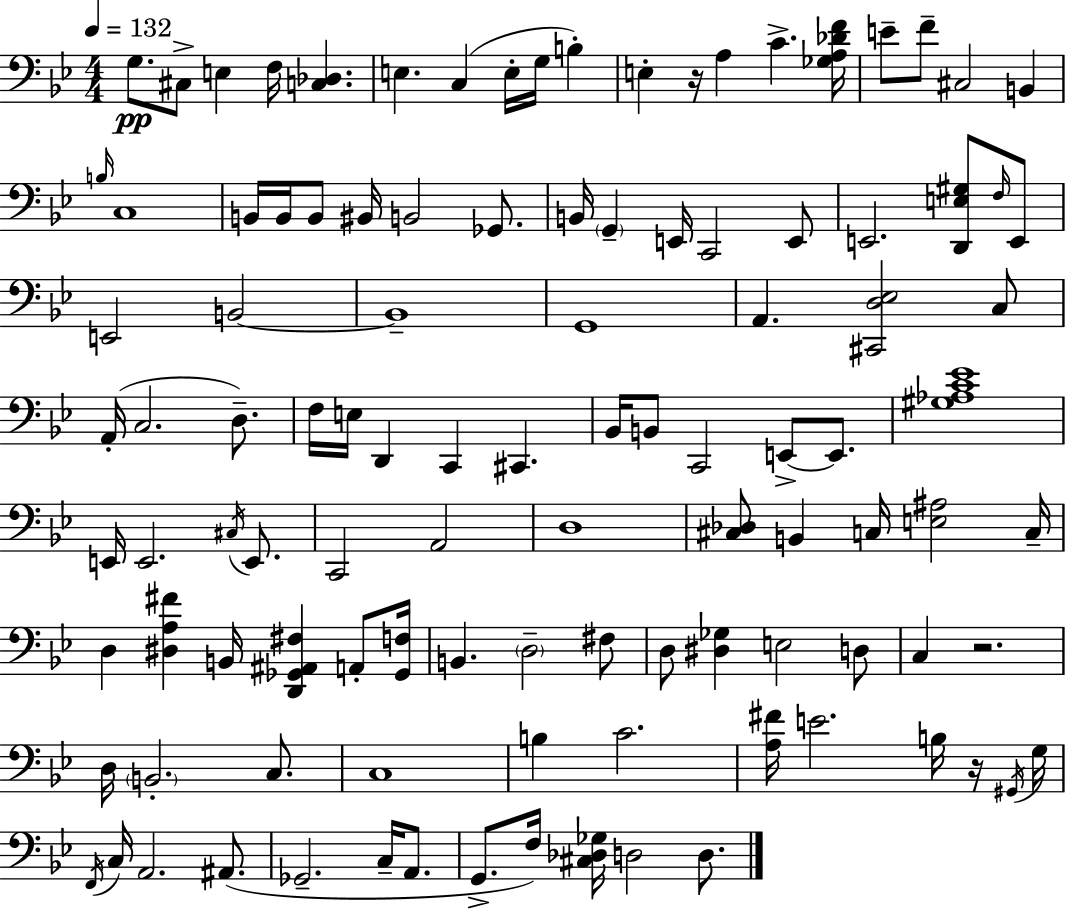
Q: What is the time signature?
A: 4/4